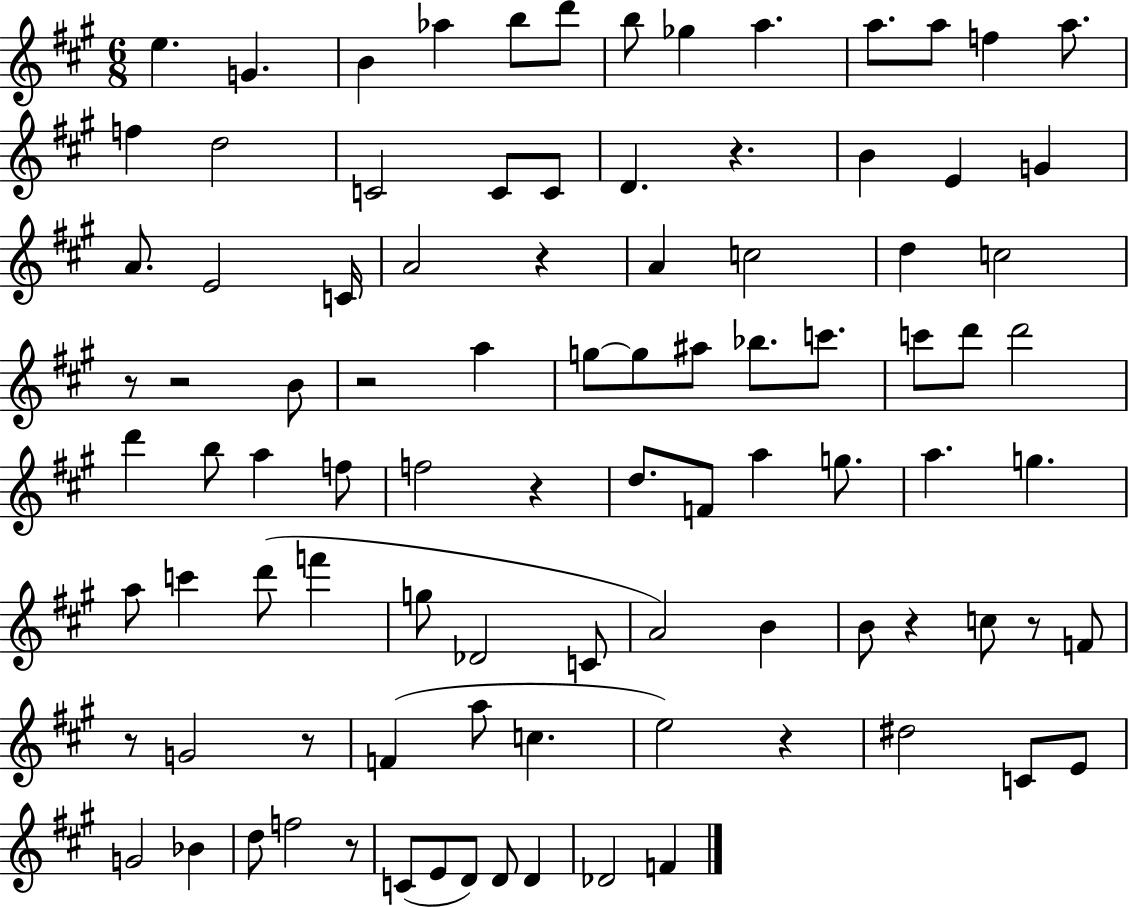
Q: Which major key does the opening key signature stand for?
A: A major